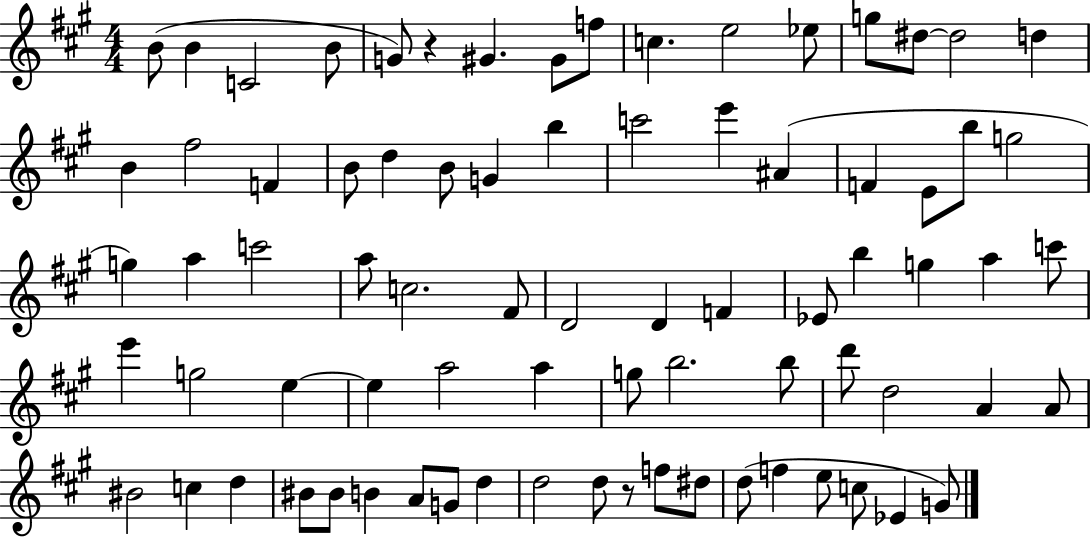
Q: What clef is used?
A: treble